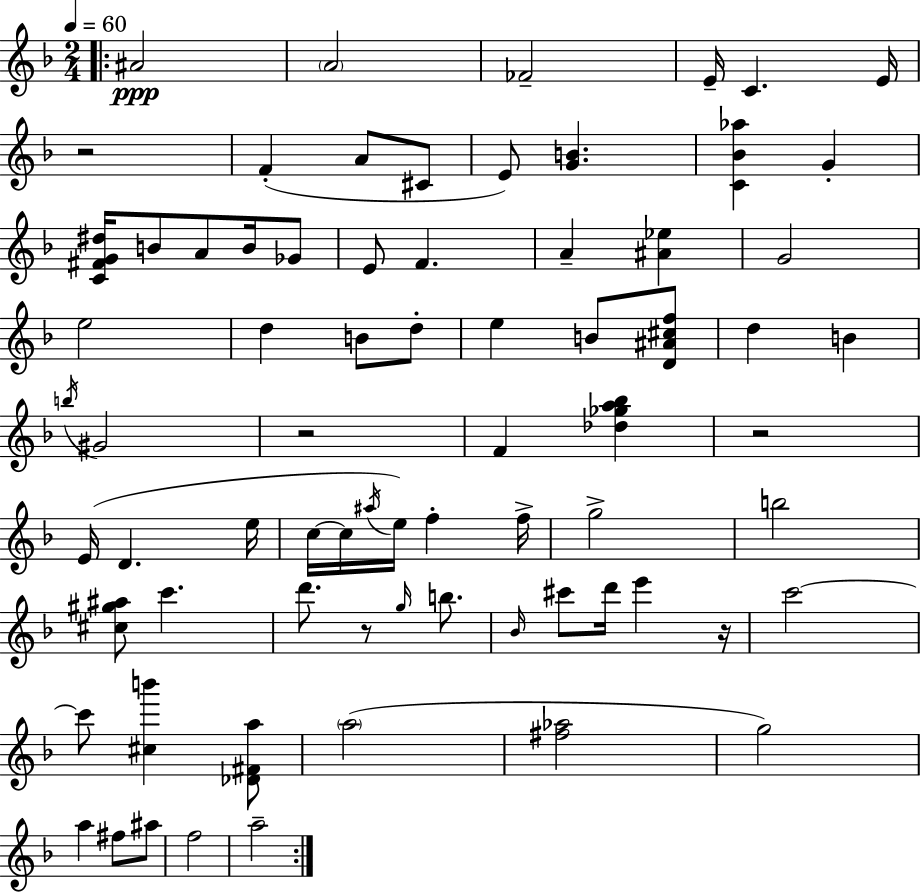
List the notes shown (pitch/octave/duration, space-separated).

A#4/h A4/h Fb4/h E4/s C4/q. E4/s R/h F4/q A4/e C#4/e E4/e [G4,B4]/q. [C4,Bb4,Ab5]/q G4/q [C4,F#4,G4,D#5]/s B4/e A4/e B4/s Gb4/e E4/e F4/q. A4/q [A#4,Eb5]/q G4/h E5/h D5/q B4/e D5/e E5/q B4/e [D4,A#4,C#5,F5]/e D5/q B4/q {B5/s} G#4/h R/h F4/q [Db5,Gb5,A5,Bb5]/q R/h E4/s D4/q. E5/s C5/s C5/s {A#5/s} E5/s F5/q F5/s G5/h B5/h [C#5,G#5,A#5]/e C6/q. D6/e. R/e {G5/s} B5/e. {Bb4/s} C#6/e D6/s E6/q R/s C6/h C6/e [C#5,B6]/q [Db4,F#4,A5]/e A5/h [F#5,Ab5]/h G5/h A5/q F#5/e A#5/e F5/h A5/h